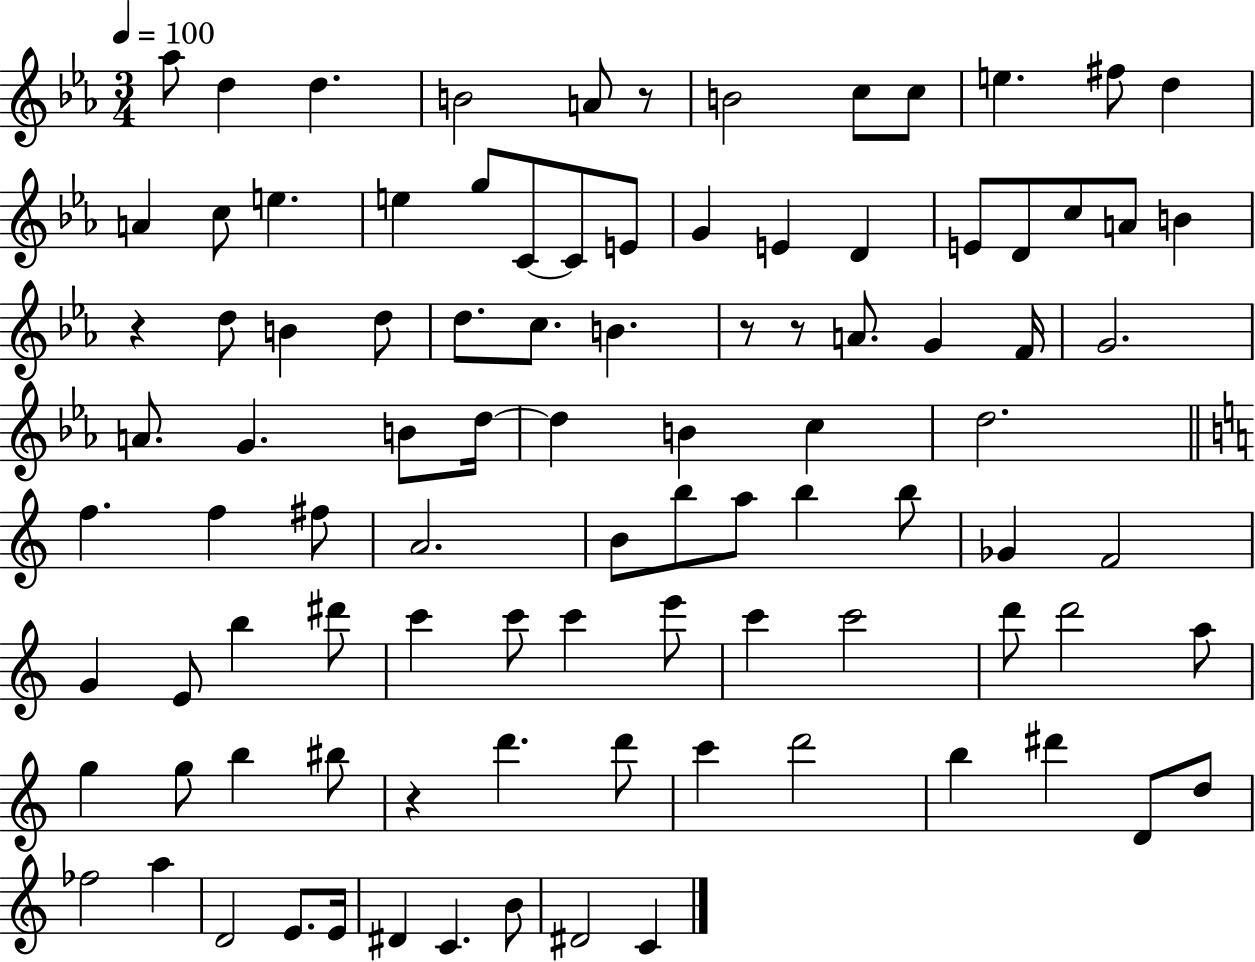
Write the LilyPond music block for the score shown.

{
  \clef treble
  \numericTimeSignature
  \time 3/4
  \key ees \major
  \tempo 4 = 100
  aes''8 d''4 d''4. | b'2 a'8 r8 | b'2 c''8 c''8 | e''4. fis''8 d''4 | \break a'4 c''8 e''4. | e''4 g''8 c'8~ c'8 e'8 | g'4 e'4 d'4 | e'8 d'8 c''8 a'8 b'4 | \break r4 d''8 b'4 d''8 | d''8. c''8. b'4. | r8 r8 a'8. g'4 f'16 | g'2. | \break a'8. g'4. b'8 d''16~ | d''4 b'4 c''4 | d''2. | \bar "||" \break \key a \minor f''4. f''4 fis''8 | a'2. | b'8 b''8 a''8 b''4 b''8 | ges'4 f'2 | \break g'4 e'8 b''4 dis'''8 | c'''4 c'''8 c'''4 e'''8 | c'''4 c'''2 | d'''8 d'''2 a''8 | \break g''4 g''8 b''4 bis''8 | r4 d'''4. d'''8 | c'''4 d'''2 | b''4 dis'''4 d'8 d''8 | \break fes''2 a''4 | d'2 e'8. e'16 | dis'4 c'4. b'8 | dis'2 c'4 | \break \bar "|."
}